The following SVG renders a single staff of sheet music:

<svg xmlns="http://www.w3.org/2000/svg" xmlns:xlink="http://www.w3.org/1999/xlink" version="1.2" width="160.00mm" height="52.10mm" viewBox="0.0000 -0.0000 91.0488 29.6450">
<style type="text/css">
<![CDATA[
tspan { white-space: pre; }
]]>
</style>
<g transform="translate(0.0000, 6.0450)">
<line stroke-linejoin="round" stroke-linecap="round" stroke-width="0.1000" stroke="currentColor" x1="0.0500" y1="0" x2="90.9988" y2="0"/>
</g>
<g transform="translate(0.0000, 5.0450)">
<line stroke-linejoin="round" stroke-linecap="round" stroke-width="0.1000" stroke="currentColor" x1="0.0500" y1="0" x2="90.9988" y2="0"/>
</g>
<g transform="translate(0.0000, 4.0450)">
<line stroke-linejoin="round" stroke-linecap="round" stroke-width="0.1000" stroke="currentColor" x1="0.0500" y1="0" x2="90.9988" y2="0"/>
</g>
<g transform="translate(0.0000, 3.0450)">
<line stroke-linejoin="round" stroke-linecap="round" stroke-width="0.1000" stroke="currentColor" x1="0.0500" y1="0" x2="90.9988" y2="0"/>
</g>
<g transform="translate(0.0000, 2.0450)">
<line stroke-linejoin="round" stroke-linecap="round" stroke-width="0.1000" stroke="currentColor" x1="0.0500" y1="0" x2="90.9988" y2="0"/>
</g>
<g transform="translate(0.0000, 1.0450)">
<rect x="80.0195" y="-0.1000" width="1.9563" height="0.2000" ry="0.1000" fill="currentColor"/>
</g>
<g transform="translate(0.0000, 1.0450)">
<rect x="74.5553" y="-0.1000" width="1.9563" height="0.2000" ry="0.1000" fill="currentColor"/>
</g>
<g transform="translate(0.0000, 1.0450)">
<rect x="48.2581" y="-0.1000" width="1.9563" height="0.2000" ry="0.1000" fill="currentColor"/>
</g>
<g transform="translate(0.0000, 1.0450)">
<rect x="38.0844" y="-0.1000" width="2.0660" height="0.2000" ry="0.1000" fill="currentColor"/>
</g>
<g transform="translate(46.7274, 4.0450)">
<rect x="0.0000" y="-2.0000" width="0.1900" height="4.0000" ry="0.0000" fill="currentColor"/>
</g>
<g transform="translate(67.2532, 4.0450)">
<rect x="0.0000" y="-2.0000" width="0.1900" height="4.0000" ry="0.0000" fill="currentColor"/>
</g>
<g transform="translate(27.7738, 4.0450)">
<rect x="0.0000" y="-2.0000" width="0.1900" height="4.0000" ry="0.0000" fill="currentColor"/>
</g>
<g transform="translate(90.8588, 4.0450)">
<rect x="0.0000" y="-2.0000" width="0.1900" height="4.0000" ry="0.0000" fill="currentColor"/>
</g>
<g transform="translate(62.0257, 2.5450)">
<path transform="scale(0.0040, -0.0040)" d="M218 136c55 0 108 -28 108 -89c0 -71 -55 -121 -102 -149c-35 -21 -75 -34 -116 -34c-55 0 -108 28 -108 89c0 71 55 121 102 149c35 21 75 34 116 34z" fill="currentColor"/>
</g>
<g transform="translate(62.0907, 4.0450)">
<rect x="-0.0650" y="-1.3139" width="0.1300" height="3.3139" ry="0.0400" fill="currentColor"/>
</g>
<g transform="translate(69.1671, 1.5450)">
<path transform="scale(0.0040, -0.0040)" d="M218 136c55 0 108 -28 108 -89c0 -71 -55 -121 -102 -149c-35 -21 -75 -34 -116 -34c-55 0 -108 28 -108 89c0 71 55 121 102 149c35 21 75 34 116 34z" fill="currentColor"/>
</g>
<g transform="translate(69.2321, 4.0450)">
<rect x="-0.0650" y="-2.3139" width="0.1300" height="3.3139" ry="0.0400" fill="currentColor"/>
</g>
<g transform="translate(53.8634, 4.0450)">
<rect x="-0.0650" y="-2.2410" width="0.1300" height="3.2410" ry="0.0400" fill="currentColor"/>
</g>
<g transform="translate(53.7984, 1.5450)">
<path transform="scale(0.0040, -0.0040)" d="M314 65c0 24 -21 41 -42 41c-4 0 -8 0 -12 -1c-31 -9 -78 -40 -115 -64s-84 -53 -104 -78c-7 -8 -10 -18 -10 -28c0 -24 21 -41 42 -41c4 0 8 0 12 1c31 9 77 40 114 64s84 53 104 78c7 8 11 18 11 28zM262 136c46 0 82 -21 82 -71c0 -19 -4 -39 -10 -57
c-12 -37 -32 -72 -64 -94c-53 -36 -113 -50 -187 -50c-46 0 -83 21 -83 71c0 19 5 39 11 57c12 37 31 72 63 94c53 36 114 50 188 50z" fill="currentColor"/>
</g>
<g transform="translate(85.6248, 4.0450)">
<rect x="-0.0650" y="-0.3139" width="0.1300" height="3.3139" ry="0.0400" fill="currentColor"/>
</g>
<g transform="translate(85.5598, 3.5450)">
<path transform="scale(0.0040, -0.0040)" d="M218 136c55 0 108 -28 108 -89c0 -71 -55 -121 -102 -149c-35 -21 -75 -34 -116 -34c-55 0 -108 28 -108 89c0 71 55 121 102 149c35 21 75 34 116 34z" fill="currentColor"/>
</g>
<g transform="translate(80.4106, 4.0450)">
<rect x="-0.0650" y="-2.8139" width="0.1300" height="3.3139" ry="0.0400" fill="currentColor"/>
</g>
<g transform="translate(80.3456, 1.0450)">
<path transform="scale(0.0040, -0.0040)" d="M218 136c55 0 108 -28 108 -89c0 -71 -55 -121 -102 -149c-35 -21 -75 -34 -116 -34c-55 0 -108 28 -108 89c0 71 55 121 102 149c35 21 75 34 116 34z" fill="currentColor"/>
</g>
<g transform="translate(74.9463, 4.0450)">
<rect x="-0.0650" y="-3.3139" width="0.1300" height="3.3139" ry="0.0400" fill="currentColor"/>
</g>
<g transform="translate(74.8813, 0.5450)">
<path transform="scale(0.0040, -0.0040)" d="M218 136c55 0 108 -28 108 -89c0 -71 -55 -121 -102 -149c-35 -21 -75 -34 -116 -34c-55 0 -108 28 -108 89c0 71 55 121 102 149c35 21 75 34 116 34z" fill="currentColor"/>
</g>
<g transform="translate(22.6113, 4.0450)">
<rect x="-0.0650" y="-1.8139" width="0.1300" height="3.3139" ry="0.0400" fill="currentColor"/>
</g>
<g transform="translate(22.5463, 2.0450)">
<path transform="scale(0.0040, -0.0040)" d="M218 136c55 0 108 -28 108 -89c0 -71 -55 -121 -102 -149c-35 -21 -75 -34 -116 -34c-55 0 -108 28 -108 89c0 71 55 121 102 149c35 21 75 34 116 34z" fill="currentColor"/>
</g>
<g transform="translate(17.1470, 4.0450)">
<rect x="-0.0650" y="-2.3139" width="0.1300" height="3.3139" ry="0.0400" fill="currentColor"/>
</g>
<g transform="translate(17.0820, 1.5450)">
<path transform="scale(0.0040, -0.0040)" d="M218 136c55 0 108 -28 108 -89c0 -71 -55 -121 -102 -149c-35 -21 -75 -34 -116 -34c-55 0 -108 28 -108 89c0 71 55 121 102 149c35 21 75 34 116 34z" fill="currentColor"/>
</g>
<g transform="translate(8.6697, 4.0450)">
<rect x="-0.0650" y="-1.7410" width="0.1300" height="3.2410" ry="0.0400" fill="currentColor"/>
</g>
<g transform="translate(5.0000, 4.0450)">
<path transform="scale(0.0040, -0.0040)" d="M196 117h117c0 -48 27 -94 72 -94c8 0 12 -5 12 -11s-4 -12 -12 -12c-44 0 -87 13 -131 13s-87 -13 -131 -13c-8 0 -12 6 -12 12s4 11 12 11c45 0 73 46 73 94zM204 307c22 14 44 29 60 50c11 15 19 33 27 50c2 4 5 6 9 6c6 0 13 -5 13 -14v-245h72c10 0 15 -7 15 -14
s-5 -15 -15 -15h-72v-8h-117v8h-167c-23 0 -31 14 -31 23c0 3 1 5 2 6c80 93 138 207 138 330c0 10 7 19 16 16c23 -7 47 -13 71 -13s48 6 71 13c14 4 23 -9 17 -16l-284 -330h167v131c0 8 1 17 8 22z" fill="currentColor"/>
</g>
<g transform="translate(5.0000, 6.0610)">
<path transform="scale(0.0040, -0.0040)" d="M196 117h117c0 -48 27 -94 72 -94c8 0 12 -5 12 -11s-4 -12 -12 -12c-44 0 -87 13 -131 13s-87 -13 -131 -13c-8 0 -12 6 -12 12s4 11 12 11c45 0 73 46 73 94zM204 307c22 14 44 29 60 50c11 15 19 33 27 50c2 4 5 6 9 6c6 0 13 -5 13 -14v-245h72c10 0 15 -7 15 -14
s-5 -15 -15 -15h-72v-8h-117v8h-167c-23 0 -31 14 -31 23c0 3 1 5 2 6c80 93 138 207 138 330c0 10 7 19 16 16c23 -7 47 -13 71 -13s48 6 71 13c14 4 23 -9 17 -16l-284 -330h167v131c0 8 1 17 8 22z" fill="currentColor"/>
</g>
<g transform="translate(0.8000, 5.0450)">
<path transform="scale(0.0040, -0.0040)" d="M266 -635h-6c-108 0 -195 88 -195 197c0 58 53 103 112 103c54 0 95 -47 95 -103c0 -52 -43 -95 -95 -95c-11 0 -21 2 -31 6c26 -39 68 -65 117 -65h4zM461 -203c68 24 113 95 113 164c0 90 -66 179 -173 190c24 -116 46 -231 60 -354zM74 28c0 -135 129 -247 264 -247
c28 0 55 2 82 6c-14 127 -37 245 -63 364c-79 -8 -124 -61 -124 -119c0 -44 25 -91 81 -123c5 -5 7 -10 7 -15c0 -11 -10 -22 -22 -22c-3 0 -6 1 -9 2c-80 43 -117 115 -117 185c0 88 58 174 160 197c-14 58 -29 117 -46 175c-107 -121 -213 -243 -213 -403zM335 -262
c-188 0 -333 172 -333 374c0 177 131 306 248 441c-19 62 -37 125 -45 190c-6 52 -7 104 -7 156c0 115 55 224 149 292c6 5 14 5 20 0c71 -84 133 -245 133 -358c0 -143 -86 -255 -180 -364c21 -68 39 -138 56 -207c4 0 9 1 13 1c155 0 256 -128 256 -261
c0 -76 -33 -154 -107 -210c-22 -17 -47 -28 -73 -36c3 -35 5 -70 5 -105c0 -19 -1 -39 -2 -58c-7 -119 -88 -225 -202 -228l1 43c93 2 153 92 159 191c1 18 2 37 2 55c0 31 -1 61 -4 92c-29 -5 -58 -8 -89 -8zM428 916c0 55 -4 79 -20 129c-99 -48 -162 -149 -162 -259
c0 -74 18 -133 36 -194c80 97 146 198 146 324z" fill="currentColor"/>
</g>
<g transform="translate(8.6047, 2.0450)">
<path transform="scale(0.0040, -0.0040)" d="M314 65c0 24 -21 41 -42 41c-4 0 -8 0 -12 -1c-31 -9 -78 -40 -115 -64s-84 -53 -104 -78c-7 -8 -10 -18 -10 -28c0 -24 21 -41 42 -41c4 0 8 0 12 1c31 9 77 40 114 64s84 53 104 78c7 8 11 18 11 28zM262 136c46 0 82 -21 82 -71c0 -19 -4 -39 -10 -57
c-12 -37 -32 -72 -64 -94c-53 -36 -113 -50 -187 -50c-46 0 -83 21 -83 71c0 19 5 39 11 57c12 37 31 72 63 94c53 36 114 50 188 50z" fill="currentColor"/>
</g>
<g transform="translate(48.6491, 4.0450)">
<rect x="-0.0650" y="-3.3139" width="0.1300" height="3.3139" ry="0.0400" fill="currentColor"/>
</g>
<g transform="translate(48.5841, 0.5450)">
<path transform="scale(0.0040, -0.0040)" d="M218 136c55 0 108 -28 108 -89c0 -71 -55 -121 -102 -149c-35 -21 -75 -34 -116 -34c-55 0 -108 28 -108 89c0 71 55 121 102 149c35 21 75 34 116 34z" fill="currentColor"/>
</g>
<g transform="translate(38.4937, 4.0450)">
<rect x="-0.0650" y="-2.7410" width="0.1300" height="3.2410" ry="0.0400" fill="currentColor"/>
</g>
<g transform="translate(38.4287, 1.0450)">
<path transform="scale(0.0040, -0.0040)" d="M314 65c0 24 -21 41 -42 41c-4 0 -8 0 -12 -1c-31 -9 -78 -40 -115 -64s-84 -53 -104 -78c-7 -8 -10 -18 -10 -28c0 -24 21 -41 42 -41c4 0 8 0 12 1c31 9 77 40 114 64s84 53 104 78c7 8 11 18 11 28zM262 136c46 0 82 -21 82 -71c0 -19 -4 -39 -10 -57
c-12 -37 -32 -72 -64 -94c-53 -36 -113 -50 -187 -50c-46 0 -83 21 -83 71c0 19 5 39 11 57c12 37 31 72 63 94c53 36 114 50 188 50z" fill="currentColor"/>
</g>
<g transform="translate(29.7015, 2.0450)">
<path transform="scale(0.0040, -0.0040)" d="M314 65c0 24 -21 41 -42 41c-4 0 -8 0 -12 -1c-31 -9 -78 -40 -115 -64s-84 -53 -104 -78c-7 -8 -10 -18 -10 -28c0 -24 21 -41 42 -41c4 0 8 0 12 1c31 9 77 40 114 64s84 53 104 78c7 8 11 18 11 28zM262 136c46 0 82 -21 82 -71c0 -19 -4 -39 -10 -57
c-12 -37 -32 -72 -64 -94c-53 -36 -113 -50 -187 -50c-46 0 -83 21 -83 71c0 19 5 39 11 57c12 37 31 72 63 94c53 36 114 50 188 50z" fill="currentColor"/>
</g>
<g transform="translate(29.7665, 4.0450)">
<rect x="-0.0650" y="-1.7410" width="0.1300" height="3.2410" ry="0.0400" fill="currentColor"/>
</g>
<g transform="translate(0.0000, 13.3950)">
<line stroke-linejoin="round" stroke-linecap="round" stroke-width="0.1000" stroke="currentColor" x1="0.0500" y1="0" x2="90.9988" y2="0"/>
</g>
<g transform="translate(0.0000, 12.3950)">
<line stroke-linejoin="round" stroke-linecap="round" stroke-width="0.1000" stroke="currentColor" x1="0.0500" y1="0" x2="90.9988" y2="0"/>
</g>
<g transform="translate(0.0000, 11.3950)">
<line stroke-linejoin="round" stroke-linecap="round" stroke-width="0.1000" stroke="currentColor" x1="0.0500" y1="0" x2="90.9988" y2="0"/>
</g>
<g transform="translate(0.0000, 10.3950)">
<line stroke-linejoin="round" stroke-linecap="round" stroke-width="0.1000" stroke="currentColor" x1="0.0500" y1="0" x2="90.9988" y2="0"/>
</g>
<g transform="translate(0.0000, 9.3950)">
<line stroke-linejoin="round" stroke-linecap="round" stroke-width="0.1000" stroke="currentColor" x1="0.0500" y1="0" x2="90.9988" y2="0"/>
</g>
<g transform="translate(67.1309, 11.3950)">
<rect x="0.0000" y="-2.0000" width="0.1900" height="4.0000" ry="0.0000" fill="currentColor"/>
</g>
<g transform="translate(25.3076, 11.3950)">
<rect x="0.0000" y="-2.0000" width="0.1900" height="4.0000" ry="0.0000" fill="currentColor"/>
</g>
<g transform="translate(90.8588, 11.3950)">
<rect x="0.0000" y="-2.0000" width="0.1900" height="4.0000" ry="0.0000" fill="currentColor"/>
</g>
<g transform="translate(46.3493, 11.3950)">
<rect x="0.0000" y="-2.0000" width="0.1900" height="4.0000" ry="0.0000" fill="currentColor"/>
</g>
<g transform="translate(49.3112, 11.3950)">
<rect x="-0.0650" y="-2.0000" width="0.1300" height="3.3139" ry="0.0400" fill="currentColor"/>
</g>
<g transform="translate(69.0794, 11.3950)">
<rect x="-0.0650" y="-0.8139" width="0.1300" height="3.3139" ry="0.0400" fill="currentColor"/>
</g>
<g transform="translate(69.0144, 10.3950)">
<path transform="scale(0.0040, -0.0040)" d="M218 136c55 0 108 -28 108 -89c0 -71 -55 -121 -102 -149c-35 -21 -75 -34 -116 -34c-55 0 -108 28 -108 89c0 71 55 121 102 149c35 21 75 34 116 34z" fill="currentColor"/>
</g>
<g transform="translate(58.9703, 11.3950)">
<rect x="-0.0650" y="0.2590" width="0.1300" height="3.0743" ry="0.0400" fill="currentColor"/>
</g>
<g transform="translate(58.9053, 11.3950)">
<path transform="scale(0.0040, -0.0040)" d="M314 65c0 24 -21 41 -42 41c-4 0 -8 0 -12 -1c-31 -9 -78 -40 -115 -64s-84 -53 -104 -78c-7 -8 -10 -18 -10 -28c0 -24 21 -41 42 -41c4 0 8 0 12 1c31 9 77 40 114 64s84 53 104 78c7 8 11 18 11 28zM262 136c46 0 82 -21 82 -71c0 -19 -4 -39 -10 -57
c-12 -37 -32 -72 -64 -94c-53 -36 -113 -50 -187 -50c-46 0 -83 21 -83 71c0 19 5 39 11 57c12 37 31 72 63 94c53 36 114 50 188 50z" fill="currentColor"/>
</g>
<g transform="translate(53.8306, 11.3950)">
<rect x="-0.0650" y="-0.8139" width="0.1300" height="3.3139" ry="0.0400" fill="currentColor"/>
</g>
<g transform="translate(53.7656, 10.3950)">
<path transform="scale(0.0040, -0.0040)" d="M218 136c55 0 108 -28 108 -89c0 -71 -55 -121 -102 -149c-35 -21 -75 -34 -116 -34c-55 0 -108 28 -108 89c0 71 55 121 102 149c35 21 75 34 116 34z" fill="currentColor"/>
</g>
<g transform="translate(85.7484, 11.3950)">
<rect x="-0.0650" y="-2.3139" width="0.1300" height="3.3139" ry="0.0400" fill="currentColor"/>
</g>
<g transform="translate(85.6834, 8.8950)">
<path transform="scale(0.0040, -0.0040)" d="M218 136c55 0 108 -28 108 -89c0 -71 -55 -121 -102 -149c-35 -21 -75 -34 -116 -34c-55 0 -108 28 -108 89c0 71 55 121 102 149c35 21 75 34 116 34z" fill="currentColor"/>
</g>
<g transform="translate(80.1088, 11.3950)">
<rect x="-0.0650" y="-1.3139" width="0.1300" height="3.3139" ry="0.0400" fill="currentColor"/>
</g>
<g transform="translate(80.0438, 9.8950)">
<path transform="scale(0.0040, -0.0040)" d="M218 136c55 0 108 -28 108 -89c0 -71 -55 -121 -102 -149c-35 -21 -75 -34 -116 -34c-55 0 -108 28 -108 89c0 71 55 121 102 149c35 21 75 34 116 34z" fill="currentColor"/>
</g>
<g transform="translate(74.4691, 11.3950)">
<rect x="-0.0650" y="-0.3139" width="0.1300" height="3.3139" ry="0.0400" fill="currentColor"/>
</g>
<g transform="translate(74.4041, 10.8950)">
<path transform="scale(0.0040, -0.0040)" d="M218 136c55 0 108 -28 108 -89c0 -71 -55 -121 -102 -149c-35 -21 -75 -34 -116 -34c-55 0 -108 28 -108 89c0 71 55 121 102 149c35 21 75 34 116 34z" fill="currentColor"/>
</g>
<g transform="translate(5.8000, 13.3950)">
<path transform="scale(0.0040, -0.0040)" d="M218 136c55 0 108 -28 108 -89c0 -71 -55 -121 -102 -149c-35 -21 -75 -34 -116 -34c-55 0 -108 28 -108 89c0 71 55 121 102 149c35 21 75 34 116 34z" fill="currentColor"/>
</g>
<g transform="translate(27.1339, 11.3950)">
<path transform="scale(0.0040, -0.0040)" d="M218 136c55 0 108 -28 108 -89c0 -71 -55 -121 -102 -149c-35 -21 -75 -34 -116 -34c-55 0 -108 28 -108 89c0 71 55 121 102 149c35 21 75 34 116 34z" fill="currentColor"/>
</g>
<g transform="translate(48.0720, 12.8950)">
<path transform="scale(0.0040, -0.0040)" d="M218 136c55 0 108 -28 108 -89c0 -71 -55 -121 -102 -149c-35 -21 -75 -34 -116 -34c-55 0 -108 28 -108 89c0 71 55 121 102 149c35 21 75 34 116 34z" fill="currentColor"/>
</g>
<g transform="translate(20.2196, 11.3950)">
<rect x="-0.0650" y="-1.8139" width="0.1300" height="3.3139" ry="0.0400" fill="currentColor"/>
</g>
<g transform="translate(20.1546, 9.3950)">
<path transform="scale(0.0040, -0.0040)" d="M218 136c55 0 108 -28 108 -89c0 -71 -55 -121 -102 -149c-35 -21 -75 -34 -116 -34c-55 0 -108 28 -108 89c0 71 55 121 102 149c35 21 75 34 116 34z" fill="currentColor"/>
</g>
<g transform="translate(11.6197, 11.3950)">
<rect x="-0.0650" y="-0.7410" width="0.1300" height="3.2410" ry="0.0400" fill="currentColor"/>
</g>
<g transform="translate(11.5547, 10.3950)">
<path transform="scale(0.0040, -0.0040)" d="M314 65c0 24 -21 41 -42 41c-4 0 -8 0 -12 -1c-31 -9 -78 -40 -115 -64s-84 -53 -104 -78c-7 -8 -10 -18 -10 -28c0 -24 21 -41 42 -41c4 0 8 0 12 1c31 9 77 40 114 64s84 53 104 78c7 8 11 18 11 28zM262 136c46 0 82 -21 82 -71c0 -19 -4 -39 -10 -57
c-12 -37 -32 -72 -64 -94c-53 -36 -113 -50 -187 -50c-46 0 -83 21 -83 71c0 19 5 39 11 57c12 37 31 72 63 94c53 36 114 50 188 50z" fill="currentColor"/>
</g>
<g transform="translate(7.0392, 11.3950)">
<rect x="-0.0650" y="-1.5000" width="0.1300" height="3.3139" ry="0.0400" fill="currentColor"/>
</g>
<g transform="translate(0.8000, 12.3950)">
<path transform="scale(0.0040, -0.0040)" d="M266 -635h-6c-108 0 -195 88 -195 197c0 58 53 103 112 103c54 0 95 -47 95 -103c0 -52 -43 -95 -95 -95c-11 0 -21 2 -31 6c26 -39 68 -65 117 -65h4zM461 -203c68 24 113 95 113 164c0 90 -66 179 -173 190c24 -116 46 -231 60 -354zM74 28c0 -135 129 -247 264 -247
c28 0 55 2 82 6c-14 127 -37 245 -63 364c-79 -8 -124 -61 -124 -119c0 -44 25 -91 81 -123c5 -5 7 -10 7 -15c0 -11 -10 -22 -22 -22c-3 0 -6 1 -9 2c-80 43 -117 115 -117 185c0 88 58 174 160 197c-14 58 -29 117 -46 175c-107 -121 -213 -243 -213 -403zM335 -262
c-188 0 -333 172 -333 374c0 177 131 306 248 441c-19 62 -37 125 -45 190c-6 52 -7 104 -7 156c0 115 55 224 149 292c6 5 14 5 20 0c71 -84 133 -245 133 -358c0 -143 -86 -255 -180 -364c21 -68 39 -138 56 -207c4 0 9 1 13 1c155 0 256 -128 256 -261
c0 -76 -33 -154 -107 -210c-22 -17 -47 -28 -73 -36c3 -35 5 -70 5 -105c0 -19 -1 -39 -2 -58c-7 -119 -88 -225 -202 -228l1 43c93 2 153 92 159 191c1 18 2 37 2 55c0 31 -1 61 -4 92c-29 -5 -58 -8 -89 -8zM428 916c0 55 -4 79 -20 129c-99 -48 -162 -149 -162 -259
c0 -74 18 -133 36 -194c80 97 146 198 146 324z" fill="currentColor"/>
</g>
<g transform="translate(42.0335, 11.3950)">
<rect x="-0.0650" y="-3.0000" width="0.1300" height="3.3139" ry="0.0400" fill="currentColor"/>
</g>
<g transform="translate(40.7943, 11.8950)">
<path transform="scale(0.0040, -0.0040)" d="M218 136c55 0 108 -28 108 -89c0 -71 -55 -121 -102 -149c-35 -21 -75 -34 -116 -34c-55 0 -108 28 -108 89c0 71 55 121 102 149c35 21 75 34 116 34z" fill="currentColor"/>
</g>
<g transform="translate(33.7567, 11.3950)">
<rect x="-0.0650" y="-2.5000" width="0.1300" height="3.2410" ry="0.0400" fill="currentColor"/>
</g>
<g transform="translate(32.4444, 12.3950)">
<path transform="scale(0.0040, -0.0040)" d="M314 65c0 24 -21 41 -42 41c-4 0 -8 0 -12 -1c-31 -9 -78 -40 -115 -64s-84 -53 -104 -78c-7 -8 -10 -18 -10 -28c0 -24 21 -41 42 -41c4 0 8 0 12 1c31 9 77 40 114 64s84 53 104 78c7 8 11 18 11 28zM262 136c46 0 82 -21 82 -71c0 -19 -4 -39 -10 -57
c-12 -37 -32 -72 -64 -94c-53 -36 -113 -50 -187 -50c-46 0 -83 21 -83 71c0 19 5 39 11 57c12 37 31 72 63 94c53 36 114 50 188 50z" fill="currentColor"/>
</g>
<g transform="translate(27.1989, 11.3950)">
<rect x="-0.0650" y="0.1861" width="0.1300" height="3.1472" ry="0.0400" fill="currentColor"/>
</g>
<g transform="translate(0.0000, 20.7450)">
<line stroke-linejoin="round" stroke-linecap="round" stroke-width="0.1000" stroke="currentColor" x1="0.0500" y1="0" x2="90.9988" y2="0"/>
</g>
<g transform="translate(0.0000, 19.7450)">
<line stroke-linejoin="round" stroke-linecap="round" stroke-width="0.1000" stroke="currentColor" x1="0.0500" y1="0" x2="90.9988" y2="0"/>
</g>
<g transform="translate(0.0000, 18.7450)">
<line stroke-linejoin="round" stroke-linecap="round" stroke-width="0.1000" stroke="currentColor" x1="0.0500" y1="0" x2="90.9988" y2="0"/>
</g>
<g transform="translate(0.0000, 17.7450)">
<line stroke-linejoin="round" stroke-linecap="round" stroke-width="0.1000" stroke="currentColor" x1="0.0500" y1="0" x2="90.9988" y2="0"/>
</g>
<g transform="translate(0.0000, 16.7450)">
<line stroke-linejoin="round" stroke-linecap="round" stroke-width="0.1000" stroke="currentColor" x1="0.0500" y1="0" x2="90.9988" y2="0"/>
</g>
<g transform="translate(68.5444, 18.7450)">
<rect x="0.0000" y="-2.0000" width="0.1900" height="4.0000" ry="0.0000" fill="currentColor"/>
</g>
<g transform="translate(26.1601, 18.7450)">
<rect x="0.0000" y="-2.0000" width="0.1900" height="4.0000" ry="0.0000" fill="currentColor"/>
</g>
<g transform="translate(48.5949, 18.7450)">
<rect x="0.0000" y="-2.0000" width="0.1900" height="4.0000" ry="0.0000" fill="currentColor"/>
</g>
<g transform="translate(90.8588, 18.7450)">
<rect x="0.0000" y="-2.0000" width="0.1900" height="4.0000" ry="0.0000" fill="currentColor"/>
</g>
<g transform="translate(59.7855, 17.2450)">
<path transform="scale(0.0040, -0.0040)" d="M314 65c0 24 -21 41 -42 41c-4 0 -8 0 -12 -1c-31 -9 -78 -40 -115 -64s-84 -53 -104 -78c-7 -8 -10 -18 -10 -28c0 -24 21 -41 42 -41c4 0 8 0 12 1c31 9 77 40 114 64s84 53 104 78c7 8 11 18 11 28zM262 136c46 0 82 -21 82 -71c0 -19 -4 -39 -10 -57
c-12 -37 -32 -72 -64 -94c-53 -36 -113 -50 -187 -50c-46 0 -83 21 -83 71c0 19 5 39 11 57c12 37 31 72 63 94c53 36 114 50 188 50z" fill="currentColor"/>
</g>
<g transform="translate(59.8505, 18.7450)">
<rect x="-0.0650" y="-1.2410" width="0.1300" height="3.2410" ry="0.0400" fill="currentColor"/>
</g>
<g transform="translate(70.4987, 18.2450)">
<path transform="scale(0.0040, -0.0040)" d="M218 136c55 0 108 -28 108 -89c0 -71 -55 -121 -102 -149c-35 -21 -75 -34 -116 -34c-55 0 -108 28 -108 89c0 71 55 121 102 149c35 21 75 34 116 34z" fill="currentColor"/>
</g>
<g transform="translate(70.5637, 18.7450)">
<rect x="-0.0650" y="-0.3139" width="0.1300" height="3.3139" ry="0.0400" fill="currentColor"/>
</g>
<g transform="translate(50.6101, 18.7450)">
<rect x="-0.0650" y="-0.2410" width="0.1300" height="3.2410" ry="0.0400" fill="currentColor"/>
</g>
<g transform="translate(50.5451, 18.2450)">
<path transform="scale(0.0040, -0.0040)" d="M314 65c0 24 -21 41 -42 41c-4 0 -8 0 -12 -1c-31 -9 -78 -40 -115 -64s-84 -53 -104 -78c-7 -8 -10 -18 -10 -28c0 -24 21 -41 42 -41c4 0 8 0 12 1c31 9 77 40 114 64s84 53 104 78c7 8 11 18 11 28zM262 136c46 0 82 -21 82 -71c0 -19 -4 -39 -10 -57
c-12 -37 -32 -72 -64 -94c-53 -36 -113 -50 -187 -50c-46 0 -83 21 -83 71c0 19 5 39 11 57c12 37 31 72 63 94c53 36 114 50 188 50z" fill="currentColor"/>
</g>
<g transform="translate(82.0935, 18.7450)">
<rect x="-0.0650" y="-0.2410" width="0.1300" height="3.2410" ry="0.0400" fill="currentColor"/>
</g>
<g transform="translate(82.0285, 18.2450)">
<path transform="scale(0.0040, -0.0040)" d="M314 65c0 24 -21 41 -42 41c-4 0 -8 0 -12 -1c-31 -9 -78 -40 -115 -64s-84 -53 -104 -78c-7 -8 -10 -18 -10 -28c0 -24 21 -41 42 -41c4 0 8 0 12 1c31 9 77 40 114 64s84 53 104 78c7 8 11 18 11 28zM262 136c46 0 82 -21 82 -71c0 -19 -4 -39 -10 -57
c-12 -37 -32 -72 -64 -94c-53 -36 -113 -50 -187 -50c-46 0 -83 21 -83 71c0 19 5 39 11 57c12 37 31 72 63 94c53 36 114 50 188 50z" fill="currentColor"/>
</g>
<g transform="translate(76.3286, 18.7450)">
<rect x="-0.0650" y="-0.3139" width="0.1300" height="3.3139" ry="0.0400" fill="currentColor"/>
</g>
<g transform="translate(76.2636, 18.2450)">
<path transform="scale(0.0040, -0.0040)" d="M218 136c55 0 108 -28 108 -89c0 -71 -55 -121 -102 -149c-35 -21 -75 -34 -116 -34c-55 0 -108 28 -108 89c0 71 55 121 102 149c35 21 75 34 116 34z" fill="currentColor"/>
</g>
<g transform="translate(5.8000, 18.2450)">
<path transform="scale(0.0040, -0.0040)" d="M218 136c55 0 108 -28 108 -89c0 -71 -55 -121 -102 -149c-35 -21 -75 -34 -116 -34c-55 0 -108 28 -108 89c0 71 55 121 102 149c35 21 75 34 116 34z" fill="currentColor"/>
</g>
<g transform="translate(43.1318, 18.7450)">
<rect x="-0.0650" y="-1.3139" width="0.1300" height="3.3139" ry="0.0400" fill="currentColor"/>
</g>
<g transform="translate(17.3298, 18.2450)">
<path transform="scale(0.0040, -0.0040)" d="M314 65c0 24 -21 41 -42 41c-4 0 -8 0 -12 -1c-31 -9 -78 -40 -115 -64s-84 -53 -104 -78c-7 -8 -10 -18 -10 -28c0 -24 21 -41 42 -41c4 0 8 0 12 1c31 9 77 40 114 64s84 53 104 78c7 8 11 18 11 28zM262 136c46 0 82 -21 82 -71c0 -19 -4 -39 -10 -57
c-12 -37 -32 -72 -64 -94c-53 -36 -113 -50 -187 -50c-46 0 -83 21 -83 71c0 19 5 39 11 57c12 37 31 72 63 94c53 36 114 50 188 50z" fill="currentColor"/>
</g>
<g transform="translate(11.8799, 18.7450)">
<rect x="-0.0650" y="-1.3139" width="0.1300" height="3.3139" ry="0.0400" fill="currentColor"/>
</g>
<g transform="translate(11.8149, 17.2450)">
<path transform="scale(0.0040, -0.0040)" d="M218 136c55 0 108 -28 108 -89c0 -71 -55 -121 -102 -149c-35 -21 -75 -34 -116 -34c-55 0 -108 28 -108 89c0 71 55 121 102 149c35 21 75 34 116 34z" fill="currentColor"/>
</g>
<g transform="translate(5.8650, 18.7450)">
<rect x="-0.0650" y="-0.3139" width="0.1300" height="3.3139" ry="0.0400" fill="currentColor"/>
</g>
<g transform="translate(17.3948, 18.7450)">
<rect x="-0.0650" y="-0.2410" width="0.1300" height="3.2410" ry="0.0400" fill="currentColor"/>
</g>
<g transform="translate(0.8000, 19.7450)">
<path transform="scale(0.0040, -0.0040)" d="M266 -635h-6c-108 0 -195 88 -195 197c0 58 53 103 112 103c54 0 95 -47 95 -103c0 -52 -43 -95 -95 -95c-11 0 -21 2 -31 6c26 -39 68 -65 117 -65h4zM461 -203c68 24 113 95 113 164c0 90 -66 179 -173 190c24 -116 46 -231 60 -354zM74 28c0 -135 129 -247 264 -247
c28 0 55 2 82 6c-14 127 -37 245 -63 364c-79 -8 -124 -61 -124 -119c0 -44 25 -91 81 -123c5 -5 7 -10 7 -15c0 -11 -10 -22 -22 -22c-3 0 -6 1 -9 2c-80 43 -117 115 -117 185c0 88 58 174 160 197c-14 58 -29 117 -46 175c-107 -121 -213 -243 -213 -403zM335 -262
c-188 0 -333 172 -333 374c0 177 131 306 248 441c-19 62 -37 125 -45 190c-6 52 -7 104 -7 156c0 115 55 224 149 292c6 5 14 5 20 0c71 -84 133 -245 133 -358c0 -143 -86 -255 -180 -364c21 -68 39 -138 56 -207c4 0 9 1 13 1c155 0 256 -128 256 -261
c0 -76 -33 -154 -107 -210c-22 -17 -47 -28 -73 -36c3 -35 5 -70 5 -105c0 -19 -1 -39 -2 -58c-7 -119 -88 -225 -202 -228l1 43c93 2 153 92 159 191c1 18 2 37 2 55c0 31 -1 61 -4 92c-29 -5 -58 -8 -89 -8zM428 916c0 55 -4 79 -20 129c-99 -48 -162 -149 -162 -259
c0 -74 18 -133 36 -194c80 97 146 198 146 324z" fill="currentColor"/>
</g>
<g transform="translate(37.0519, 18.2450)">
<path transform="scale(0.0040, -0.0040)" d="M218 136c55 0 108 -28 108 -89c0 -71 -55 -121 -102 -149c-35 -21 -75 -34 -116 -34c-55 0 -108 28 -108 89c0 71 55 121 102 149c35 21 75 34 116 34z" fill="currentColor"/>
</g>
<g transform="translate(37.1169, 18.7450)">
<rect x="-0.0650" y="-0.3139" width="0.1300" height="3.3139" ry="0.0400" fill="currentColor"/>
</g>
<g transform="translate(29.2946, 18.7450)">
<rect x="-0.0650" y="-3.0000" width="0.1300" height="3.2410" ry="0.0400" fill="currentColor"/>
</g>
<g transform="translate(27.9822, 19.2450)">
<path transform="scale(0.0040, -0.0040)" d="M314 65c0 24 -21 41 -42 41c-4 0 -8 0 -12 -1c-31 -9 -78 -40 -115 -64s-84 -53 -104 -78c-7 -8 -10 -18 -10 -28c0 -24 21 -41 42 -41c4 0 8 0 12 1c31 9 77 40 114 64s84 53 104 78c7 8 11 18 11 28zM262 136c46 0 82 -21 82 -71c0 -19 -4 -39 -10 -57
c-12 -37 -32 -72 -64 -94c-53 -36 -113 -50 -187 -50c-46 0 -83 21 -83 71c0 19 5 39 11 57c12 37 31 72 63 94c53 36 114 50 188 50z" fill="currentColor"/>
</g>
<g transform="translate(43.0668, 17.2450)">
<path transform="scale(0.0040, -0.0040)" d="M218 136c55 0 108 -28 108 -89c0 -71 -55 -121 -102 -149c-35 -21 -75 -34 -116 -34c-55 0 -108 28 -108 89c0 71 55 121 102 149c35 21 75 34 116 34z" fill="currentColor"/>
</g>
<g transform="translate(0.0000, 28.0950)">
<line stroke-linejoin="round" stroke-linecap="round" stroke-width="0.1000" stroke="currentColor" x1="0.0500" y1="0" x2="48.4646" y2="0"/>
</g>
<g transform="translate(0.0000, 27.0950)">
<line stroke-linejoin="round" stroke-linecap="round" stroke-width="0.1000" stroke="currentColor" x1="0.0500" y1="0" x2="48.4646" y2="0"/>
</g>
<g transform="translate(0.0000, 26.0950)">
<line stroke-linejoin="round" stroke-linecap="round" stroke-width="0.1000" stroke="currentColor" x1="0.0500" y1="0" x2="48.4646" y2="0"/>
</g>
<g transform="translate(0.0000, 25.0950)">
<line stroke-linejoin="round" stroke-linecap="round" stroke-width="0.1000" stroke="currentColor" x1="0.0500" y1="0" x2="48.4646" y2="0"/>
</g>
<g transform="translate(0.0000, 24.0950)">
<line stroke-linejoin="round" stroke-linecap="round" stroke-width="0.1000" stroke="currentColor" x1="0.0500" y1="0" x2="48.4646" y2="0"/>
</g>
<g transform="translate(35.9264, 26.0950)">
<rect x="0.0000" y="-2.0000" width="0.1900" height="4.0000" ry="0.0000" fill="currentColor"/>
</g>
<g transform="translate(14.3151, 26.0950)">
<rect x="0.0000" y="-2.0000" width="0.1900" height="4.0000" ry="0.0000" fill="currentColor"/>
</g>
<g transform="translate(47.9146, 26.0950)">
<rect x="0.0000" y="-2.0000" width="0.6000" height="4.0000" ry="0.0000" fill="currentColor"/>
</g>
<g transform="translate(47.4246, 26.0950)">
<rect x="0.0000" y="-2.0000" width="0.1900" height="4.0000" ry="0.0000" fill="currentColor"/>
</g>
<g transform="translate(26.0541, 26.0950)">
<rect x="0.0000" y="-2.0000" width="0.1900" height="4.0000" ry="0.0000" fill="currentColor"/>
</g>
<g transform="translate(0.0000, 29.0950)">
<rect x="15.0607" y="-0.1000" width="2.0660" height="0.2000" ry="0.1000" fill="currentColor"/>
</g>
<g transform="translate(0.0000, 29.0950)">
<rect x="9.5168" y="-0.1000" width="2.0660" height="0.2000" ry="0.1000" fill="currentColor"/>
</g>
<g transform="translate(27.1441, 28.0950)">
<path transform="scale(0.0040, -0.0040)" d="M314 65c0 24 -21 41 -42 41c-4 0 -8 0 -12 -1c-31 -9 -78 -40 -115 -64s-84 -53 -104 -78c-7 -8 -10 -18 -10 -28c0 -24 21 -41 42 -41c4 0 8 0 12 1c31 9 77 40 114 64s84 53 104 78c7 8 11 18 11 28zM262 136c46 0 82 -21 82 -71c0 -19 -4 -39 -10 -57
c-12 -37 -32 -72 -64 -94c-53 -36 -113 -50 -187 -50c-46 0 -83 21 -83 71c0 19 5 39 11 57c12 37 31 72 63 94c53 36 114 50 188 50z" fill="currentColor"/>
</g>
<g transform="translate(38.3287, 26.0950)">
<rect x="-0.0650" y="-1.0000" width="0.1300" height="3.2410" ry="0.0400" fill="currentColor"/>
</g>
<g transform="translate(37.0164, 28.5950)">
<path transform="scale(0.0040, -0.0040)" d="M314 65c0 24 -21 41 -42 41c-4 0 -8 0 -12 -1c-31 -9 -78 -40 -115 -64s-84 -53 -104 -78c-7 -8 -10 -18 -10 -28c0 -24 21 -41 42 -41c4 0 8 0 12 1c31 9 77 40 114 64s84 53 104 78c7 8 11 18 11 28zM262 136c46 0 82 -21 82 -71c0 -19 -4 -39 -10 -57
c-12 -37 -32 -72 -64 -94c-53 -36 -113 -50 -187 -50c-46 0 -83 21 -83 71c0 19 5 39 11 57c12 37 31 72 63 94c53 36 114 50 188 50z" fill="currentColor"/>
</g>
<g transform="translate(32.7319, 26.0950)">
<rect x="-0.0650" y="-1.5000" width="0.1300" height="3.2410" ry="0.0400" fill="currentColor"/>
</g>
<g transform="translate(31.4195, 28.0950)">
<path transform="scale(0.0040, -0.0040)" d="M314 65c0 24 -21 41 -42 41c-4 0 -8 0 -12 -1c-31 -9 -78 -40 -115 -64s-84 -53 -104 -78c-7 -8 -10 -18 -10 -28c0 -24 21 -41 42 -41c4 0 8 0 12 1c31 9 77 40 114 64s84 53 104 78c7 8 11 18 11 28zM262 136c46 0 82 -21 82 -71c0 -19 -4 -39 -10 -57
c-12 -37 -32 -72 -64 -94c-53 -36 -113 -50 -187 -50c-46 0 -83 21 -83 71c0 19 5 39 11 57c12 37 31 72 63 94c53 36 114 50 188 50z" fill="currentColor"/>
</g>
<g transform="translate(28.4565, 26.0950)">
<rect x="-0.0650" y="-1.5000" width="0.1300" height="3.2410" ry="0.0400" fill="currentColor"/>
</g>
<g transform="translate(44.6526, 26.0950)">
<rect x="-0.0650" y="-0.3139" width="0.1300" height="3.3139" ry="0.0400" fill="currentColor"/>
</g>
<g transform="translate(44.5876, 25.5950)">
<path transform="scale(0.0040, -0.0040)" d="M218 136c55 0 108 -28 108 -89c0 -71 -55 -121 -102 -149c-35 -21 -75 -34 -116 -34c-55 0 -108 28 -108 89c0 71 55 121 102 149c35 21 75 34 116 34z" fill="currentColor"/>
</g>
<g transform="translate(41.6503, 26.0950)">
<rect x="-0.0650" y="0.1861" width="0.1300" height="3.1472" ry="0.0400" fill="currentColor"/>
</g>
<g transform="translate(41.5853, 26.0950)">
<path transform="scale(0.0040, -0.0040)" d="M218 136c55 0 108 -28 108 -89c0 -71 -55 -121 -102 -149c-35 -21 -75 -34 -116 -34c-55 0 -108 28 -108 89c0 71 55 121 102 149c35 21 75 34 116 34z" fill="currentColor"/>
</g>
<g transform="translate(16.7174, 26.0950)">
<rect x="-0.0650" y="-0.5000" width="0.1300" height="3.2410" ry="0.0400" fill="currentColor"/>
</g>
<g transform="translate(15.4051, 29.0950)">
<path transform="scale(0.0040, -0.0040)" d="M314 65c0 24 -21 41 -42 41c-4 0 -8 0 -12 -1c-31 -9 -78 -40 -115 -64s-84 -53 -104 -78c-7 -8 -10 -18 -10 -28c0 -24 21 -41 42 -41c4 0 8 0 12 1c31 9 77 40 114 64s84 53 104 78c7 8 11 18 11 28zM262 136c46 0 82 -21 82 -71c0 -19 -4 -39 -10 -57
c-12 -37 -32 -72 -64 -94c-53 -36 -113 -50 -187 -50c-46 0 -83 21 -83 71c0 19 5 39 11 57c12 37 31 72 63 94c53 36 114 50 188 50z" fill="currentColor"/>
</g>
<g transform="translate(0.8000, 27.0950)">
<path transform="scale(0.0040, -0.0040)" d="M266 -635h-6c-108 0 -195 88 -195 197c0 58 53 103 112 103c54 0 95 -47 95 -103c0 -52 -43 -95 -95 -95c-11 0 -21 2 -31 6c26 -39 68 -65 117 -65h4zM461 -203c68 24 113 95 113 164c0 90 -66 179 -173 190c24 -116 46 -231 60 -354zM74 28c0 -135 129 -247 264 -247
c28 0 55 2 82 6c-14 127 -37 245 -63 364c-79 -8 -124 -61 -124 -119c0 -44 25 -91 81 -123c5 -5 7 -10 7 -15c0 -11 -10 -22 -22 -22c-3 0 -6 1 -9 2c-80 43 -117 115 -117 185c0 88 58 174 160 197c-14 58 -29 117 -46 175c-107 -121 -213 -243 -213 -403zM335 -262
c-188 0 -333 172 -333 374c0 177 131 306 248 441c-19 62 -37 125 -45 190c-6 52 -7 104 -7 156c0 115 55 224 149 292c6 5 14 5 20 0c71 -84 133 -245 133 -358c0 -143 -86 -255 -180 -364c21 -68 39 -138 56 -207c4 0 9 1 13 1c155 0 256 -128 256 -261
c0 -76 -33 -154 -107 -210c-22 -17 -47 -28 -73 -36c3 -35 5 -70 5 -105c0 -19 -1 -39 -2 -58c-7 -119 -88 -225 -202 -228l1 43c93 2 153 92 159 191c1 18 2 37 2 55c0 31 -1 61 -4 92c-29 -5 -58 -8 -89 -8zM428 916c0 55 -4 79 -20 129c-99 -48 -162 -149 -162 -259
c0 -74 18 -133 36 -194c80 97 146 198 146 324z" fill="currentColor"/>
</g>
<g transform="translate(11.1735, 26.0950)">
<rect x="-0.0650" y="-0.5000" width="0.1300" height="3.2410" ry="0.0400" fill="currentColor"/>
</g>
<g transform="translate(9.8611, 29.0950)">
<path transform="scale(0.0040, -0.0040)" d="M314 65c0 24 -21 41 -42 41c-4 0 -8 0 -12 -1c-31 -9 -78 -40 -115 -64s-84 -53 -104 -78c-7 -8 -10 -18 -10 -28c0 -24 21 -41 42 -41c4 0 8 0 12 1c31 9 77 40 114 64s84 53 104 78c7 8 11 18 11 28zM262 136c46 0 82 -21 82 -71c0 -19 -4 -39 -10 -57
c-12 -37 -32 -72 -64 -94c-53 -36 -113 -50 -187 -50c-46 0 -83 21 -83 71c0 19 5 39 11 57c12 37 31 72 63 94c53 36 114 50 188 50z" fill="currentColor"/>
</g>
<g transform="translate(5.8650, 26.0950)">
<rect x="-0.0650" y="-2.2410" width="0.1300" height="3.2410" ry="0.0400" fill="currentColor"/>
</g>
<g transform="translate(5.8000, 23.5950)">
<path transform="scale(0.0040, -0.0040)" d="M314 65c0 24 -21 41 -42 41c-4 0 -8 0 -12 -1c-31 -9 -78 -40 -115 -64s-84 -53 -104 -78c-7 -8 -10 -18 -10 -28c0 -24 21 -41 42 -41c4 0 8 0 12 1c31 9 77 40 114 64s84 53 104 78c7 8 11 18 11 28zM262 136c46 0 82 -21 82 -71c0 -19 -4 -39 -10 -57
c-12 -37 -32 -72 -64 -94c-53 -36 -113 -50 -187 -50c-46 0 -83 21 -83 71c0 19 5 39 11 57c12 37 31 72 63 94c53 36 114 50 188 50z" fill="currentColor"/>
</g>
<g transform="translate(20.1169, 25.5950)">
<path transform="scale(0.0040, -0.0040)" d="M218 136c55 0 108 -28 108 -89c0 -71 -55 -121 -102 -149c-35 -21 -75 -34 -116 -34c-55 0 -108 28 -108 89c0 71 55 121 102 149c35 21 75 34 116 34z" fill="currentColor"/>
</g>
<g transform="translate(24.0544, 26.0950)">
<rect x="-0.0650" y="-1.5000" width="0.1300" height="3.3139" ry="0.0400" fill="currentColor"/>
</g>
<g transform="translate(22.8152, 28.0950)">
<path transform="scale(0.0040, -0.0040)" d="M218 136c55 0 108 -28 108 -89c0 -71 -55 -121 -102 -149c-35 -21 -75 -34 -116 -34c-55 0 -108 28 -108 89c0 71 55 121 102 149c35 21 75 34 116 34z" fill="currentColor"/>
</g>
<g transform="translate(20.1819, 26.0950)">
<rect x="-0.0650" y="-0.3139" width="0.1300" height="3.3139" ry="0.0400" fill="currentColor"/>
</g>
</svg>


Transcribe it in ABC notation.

X:1
T:
M:4/4
L:1/8
K:C
f4 g2 f2 | f4 a4 | b2 g4 e2 | g2 b2 a2 c2 |
E2 d4 f2 | B2 G4 A2 | F2 d2 B4 | d2 c2 e2 g2 |
c2 e2 c4 | A4 c2 e2 | c4 e4 | c2 c2 c4 |
g4 C4 | C4 c2 E2 | E4 E4 | D4 B2 c2 |]